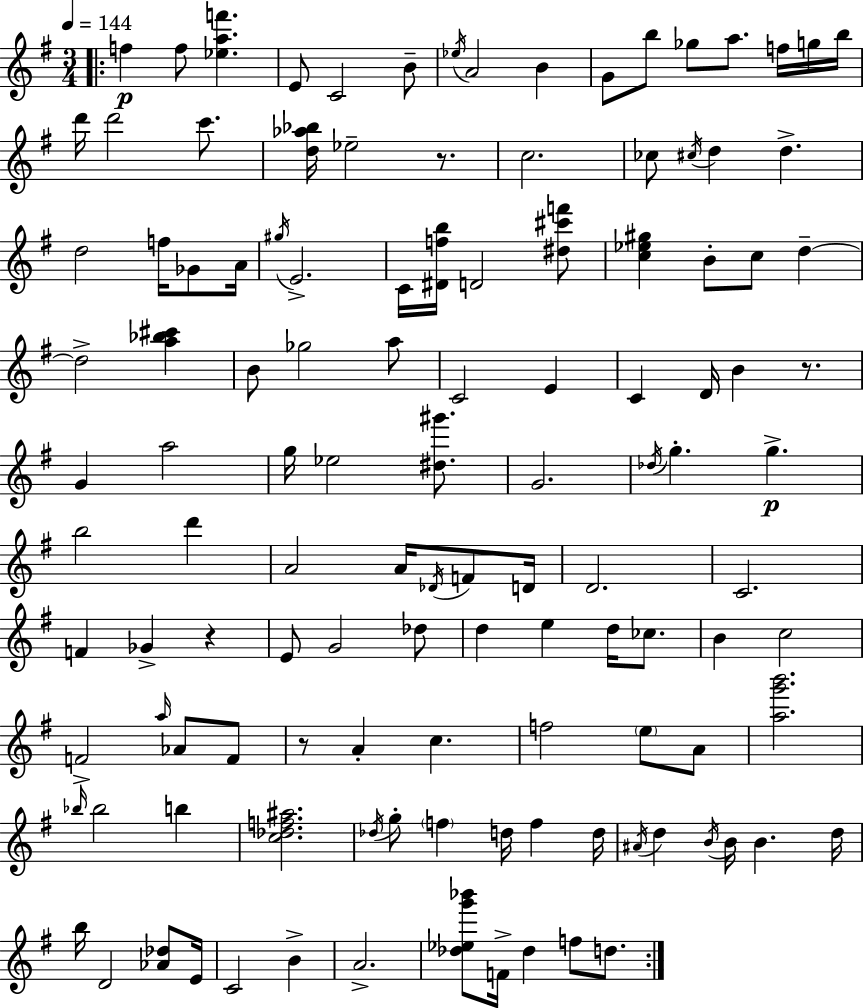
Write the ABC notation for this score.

X:1
T:
M:3/4
L:1/8
Q:1/4=144
K:G
|: !p!=f2 =f [_ea=f']3 | E C4 !tenuto!B | {/_e/2} A4 B2 | G b _g a3/2 =f/2 =g/2 b/2 |
d'/2 d'4 c'3/2 | [d_a_b]/2 !tenuto!_e4 z3/2 | c6 | _c {/^c/2} d2 !accent!d3 |
d4 =f/2 _G A/2 | {/^g/2} !accent!E6 | C/2 [^D=fb]/2 =D4 [^d^c'=f'] | [c_e^g]2 .B c !tenuto!d2- |
!accent!d4 [a_b^c']2 | B _g4 a | C4 E2 | C2 D/2 B2 z3/2 |
G2 a4 | g/2 _e4 [^d^g']3/2 | G6 | {/_d/2} .g3 !p!!accent!g3 |
b4 d'2 | A4 A/2 {/_D/2} =F =D/2 | D6 | C6 |
=F2 !accent!_G2 z2 | E G4 _d | d2 e2 d/2 _c3/2 | B2 c4 |
!accent!=F4 {a/2} _A =F | z .A2 c3 | =f4 e A | [ag'b']6 |
{_b/2} _b4 =b2 | [c_d=f^a]6 | {/_d/2} .g =f2 =d/2 =f2 =d/2 | {/^A/2} d2 {/B/2} B/2 B3 d/2 |
b/2 D4 [_A_d] E/2 | C4 !accent!B2 | !accent!A6 | [_d_eg'_b'] !accent!=F/2 _d2 =f =d3/2 :|